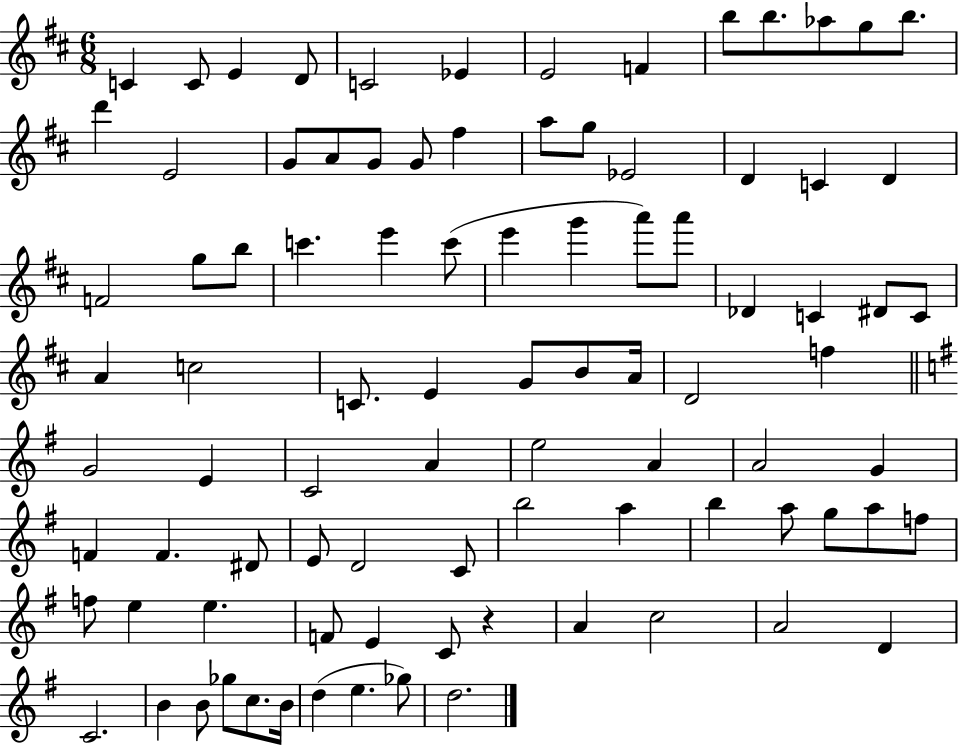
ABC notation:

X:1
T:
M:6/8
L:1/8
K:D
=C2 =C E2 D | =C4 _E2 | E4 =F2 | b b3/2 _a g b3/2 |
d'2 E4 | G A G G f2 | a g _E4 | D2 =C2 D2 |
=F4 g b | =c'3 e'2 (=c' | e'2 g'2 a') a' | _D2 =C2 ^D =C |
A2 =c4 | =C3/2 E2 G B A/2 | D4 =f2 ||
K:G
G4 E2 | C4 A2 | e4 A2 | A4 G2 |
=F2 =F3 ^D | E D4 C | b4 a2 | b2 a g a =f |
=f e2 e3 | =F E2 C z2 | A2 c4 | A4 D2 |
C6 | B2 B _g c3/2 B/2 | (d2 e3 _g) | d6 |]